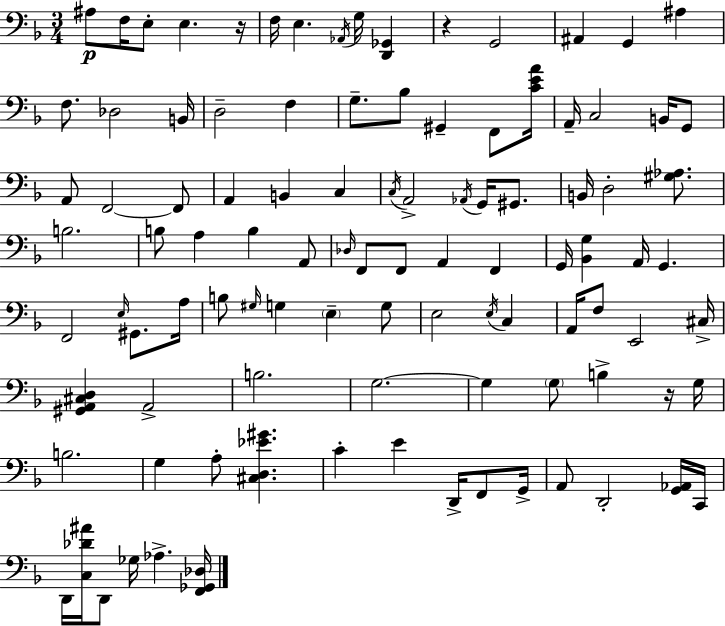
{
  \clef bass
  \numericTimeSignature
  \time 3/4
  \key d \minor
  ais8\p f16 e8-. e4. r16 | f16 e4. \acciaccatura { aes,16 } g16 <d, ges,>4 | r4 g,2 | ais,4 g,4 ais4 | \break f8. des2 b,16 | d2-- f4 | g8.-- bes8 gis,4-- f,8 <c' e' a'>16 | a,16-- c2 b,16 g,8 | \break a,8 f,2~ f,8 | a,4 b,4 c4 | \acciaccatura { c16 } a,2-> \acciaccatura { aes,16 } g,16 gis,8. | b,16 d2-. <gis aes>8. | \break b2. | b8 a4 b4 a,8 | \grace { des16 } f,8 f,8 a,4 f,4 | g,16 <bes, g>4 a,16 g,4. | \break f,2 \grace { e16 } gis,8. a16 | b8 \grace { gis16 } g4 \parenthesize e4-- g8 | e2 \acciaccatura { e16 } c4 | a,16 f8 e,2 cis16-> | \break <gis, a, cis d>4 a,2-> | b2. | g2.~ | g4 \parenthesize g8 b4-> r16 g16 | \break b2. | g4 a8-. <cis d ees' gis'>4. | c'4-. e'4 d,16-> f,8 g,16-> | a,8 d,2-. <g, aes,>16 c,16 | \break d,16 <c des' ais'>16 d,8 ges16 aes4.-> <f, ges, des>16 | \bar "|."
}